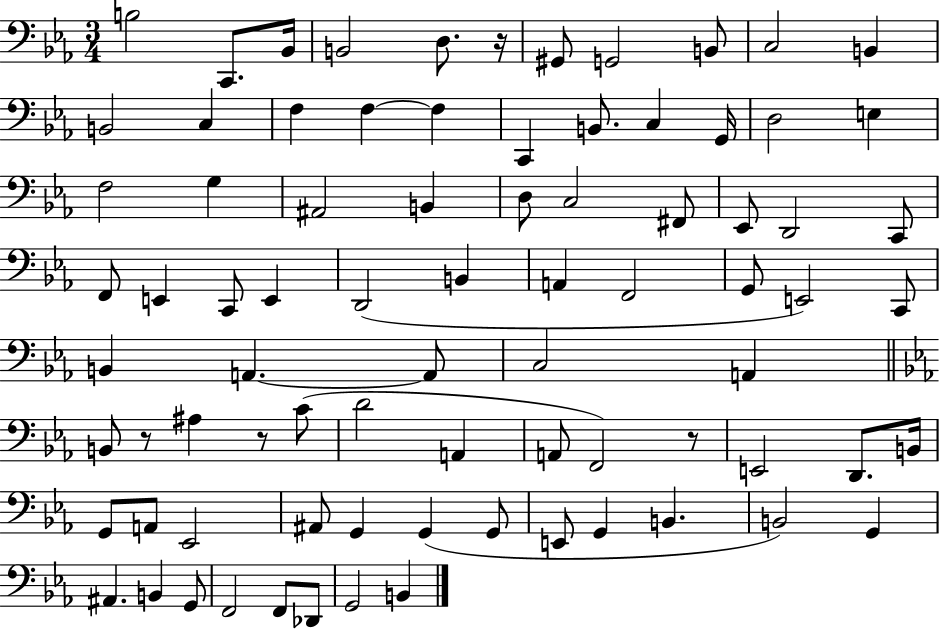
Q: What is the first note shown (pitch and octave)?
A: B3